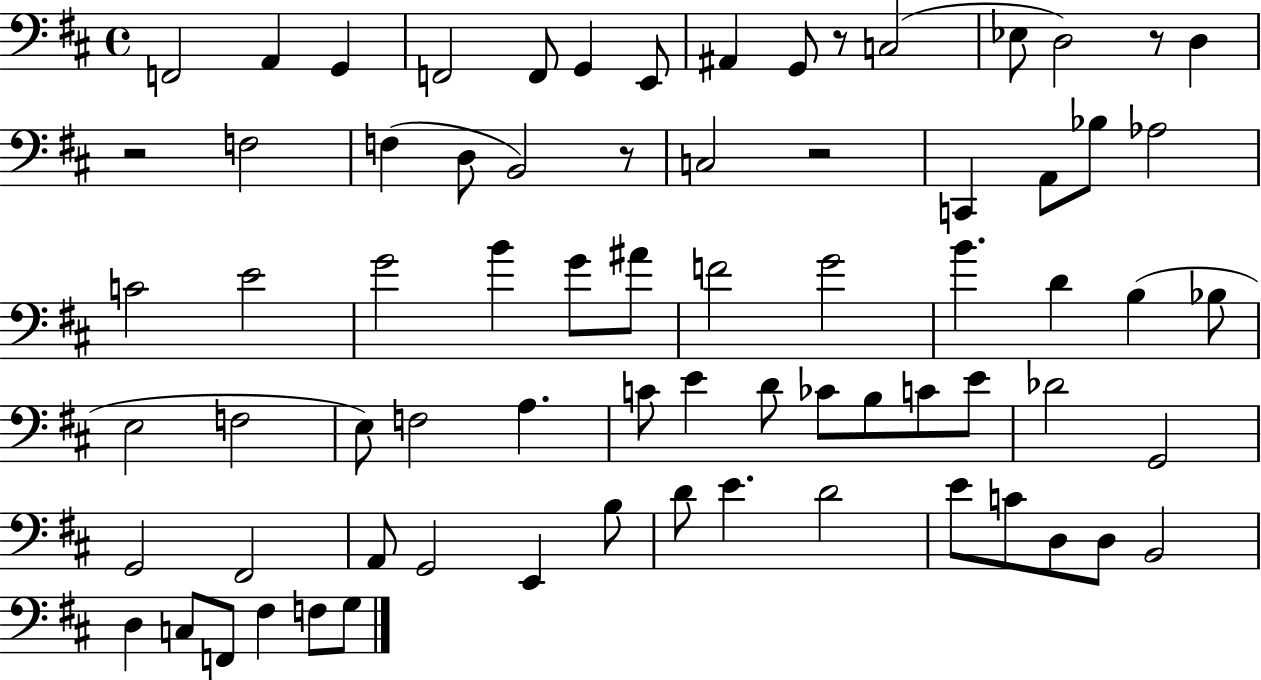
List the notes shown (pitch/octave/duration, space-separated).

F2/h A2/q G2/q F2/h F2/e G2/q E2/e A#2/q G2/e R/e C3/h Eb3/e D3/h R/e D3/q R/h F3/h F3/q D3/e B2/h R/e C3/h R/h C2/q A2/e Bb3/e Ab3/h C4/h E4/h G4/h B4/q G4/e A#4/e F4/h G4/h B4/q. D4/q B3/q Bb3/e E3/h F3/h E3/e F3/h A3/q. C4/e E4/q D4/e Cb4/e B3/e C4/e E4/e Db4/h G2/h G2/h F#2/h A2/e G2/h E2/q B3/e D4/e E4/q. D4/h E4/e C4/e D3/e D3/e B2/h D3/q C3/e F2/e F#3/q F3/e G3/e